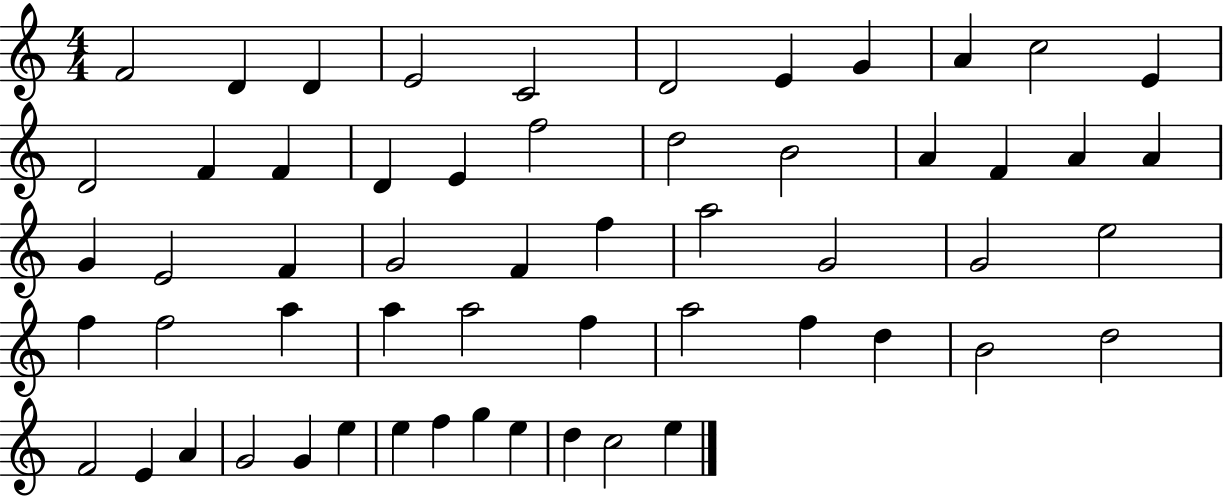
{
  \clef treble
  \numericTimeSignature
  \time 4/4
  \key c \major
  f'2 d'4 d'4 | e'2 c'2 | d'2 e'4 g'4 | a'4 c''2 e'4 | \break d'2 f'4 f'4 | d'4 e'4 f''2 | d''2 b'2 | a'4 f'4 a'4 a'4 | \break g'4 e'2 f'4 | g'2 f'4 f''4 | a''2 g'2 | g'2 e''2 | \break f''4 f''2 a''4 | a''4 a''2 f''4 | a''2 f''4 d''4 | b'2 d''2 | \break f'2 e'4 a'4 | g'2 g'4 e''4 | e''4 f''4 g''4 e''4 | d''4 c''2 e''4 | \break \bar "|."
}